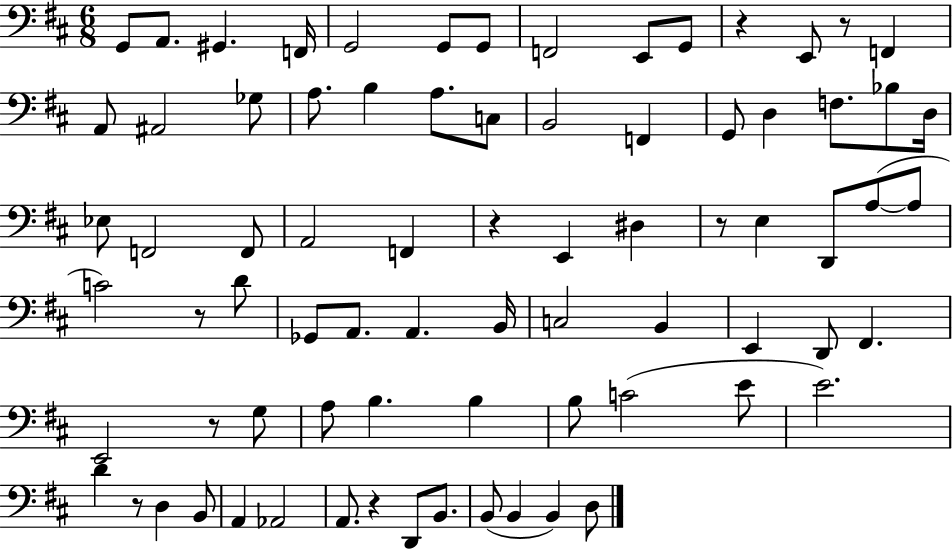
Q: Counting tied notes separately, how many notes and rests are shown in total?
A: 77